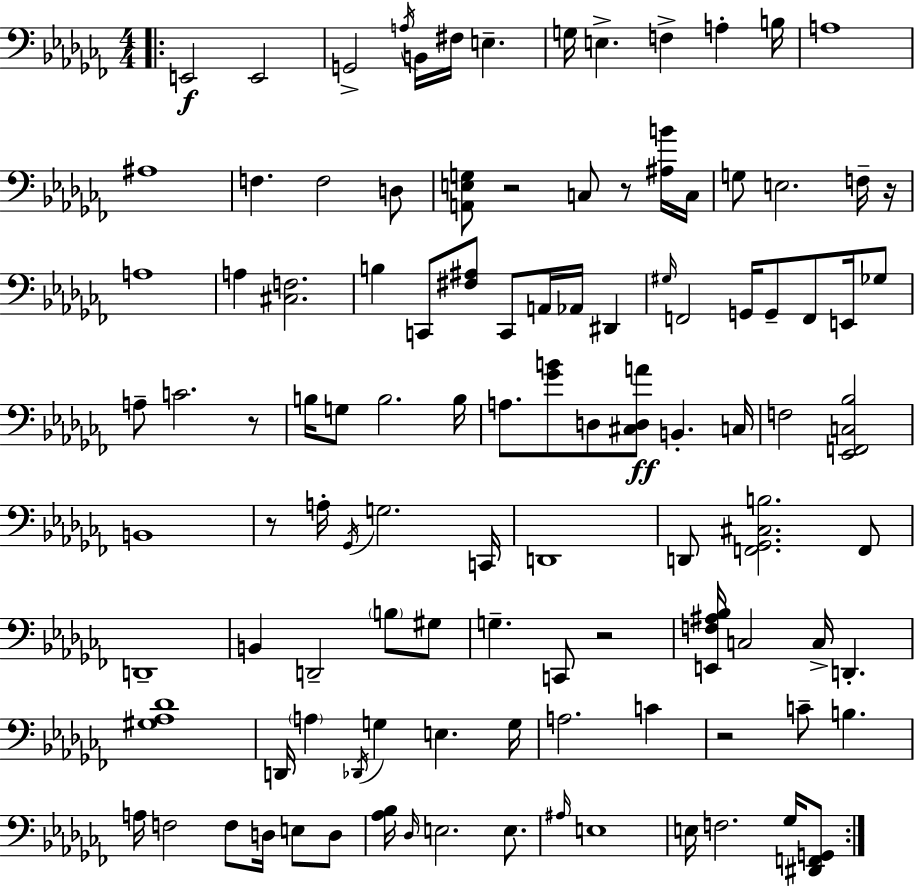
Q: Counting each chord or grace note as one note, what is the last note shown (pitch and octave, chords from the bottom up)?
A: [D#2,F2,G2]